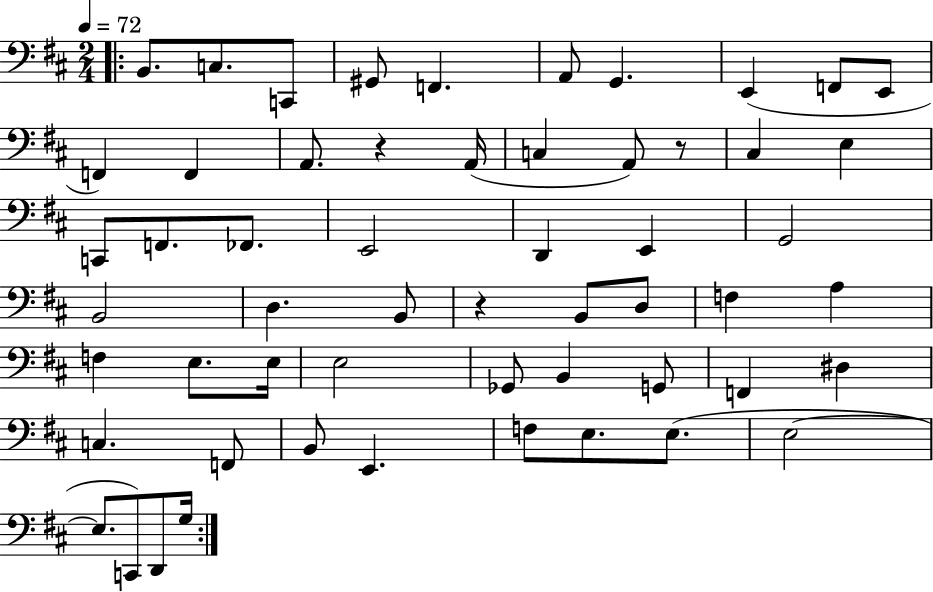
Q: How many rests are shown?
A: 3